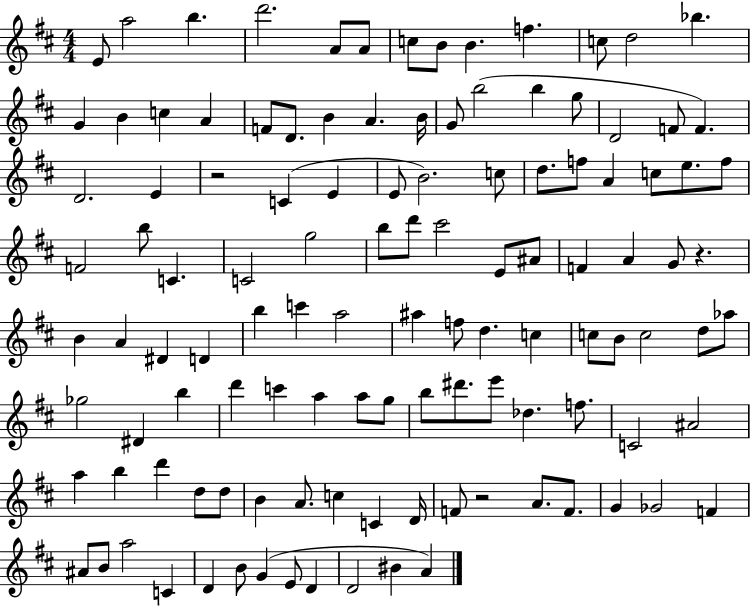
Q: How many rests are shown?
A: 3